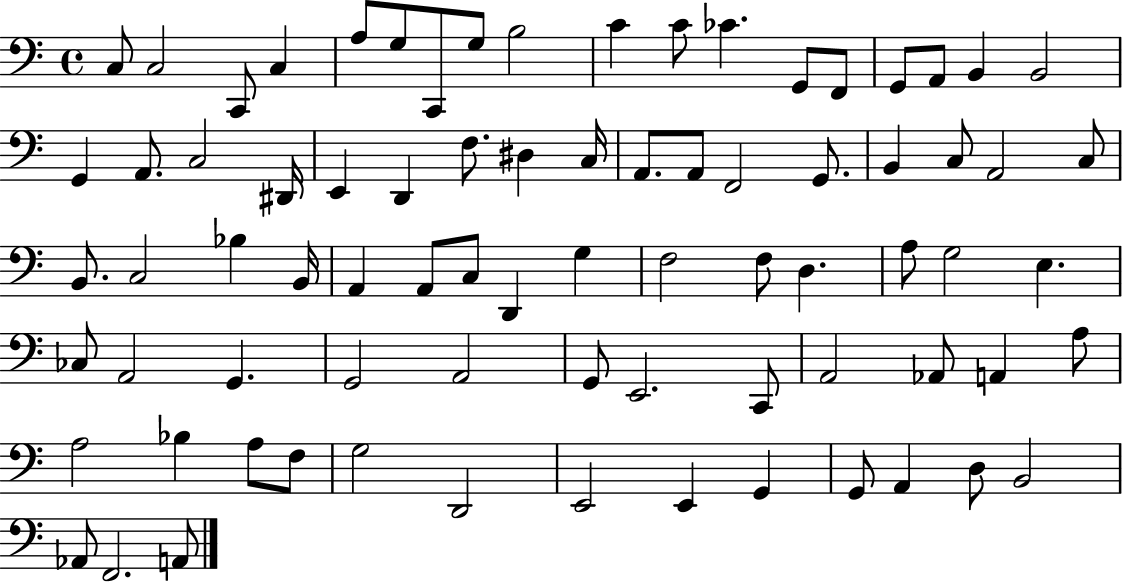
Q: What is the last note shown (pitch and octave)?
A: A2